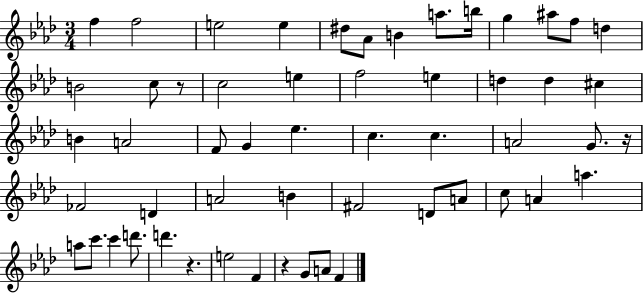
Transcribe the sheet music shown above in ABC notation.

X:1
T:
M:3/4
L:1/8
K:Ab
f2 f4 | =e4 =e2 | ^d A =B2 =a3/2 =b/2 | g2 ^a f =d2 |
=B4 c z | c4 =e2 | f4 =e2 | =d2 =d2 ^c2 |
=B2 =A4 | F G2 e3 | c3 c3 | =A4 G3/2 z/2 |
_F4 =D2 | =A4 =B2 | ^F4 =D =A | c =A2 =a3 |
=a c'3/2 c'2 =d'3/2 | =d'3 z3 | =e4 F2 | z2 G =A F2 |]